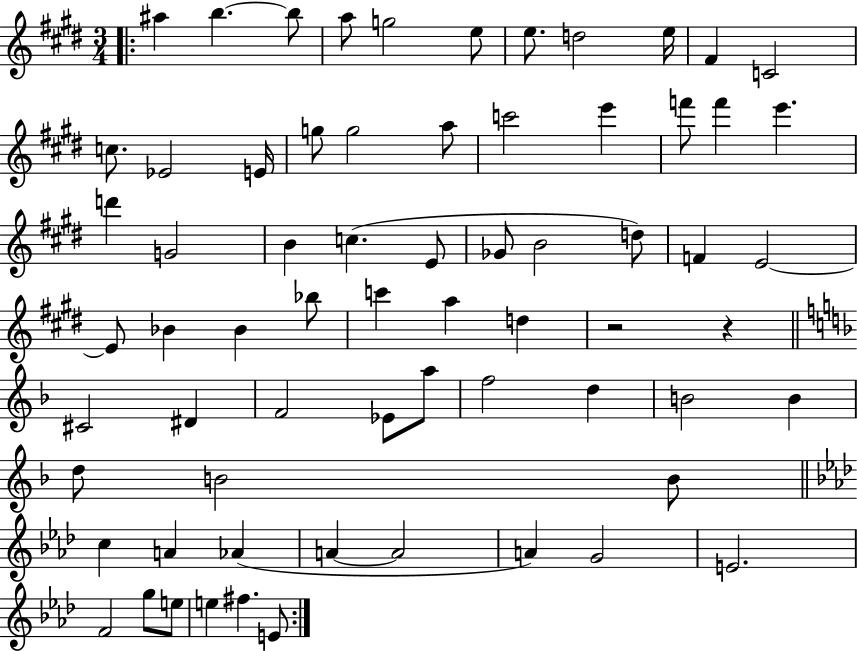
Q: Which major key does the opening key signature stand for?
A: E major